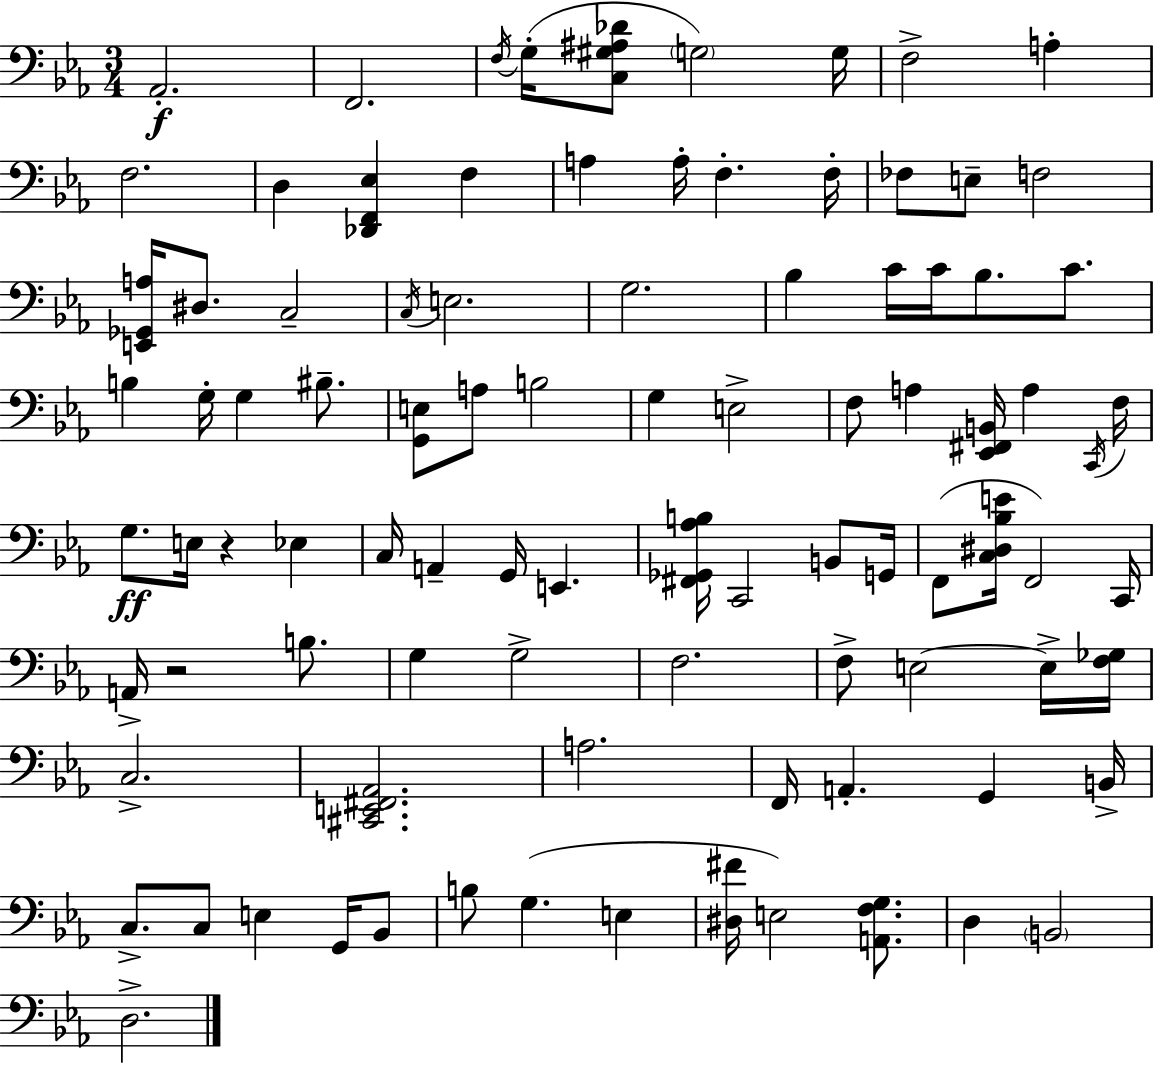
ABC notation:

X:1
T:
M:3/4
L:1/8
K:Eb clef=bass
!f!.A,,6 | F,,6 | {/F,/2} (.G,/2 [C,^G,^A,_D] =G,4) =G,/2 | !accent!F,4 .=A,2 |
F,6 | D,2 [_D,,F,,E,]2 F,2 | =A,2 .=A,/2 .F,3 .F,/2 | _F, !tenuto!=E, =F,4 |
[=E,,_G,,=A,]/2 ^D,3/2 !tenuto!C,4 | {/C,/2} =E,6 | G,6 | B,2 C/2 C/2 B,3/2 C3/2 |
=B,2 .G,/2 G,2 !tenuto!^B,3/2 | [G,,=E,] =A, =B,4 | G,2 !accent!=E,4 | F, =A,2 [E,,^F,,=B,,]/2 =A,2 {/C,,/2} =F,/2 |
!ff!G,3/2 =E,/2 z2 _E,2 | C,/2 !tenuto!=A,,2 G,,/2 =E,,3 | [^F,,_G,,A,=B,]/2 C,,4 =B,, =G,,/2 | (F,, [C,^D,B,=E]/2 F,,4) C,,/2 |
!accent!=A,,/2 z4 =B,3/2 | G,2 !accent!G,4 | F,6 | !accent!F, =E,4- !accent!=E,/2 [F,_G,]/2 |
!accent!C,6 | [^C,,=E,,^F,,A,,]6 | =A,6 | F,,/2 .=A,,3 G,,2 !accent!=B,,/2 |
!accent!C,3/2 C, =E,2 G,,/2 B,, | =B, (G,3 =E,2 | [^D,^F]/2 =E,4) [=A,,=F,G,]3/2 | D,2 =B,,4 |
!accent!D,6 |]